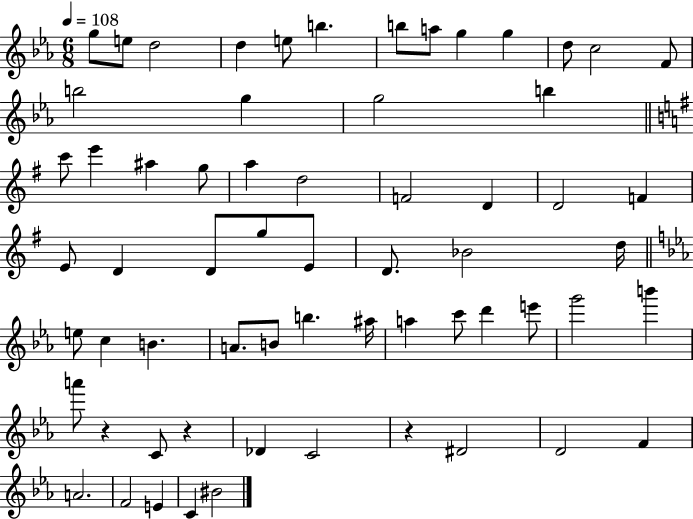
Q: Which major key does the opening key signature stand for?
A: Eb major